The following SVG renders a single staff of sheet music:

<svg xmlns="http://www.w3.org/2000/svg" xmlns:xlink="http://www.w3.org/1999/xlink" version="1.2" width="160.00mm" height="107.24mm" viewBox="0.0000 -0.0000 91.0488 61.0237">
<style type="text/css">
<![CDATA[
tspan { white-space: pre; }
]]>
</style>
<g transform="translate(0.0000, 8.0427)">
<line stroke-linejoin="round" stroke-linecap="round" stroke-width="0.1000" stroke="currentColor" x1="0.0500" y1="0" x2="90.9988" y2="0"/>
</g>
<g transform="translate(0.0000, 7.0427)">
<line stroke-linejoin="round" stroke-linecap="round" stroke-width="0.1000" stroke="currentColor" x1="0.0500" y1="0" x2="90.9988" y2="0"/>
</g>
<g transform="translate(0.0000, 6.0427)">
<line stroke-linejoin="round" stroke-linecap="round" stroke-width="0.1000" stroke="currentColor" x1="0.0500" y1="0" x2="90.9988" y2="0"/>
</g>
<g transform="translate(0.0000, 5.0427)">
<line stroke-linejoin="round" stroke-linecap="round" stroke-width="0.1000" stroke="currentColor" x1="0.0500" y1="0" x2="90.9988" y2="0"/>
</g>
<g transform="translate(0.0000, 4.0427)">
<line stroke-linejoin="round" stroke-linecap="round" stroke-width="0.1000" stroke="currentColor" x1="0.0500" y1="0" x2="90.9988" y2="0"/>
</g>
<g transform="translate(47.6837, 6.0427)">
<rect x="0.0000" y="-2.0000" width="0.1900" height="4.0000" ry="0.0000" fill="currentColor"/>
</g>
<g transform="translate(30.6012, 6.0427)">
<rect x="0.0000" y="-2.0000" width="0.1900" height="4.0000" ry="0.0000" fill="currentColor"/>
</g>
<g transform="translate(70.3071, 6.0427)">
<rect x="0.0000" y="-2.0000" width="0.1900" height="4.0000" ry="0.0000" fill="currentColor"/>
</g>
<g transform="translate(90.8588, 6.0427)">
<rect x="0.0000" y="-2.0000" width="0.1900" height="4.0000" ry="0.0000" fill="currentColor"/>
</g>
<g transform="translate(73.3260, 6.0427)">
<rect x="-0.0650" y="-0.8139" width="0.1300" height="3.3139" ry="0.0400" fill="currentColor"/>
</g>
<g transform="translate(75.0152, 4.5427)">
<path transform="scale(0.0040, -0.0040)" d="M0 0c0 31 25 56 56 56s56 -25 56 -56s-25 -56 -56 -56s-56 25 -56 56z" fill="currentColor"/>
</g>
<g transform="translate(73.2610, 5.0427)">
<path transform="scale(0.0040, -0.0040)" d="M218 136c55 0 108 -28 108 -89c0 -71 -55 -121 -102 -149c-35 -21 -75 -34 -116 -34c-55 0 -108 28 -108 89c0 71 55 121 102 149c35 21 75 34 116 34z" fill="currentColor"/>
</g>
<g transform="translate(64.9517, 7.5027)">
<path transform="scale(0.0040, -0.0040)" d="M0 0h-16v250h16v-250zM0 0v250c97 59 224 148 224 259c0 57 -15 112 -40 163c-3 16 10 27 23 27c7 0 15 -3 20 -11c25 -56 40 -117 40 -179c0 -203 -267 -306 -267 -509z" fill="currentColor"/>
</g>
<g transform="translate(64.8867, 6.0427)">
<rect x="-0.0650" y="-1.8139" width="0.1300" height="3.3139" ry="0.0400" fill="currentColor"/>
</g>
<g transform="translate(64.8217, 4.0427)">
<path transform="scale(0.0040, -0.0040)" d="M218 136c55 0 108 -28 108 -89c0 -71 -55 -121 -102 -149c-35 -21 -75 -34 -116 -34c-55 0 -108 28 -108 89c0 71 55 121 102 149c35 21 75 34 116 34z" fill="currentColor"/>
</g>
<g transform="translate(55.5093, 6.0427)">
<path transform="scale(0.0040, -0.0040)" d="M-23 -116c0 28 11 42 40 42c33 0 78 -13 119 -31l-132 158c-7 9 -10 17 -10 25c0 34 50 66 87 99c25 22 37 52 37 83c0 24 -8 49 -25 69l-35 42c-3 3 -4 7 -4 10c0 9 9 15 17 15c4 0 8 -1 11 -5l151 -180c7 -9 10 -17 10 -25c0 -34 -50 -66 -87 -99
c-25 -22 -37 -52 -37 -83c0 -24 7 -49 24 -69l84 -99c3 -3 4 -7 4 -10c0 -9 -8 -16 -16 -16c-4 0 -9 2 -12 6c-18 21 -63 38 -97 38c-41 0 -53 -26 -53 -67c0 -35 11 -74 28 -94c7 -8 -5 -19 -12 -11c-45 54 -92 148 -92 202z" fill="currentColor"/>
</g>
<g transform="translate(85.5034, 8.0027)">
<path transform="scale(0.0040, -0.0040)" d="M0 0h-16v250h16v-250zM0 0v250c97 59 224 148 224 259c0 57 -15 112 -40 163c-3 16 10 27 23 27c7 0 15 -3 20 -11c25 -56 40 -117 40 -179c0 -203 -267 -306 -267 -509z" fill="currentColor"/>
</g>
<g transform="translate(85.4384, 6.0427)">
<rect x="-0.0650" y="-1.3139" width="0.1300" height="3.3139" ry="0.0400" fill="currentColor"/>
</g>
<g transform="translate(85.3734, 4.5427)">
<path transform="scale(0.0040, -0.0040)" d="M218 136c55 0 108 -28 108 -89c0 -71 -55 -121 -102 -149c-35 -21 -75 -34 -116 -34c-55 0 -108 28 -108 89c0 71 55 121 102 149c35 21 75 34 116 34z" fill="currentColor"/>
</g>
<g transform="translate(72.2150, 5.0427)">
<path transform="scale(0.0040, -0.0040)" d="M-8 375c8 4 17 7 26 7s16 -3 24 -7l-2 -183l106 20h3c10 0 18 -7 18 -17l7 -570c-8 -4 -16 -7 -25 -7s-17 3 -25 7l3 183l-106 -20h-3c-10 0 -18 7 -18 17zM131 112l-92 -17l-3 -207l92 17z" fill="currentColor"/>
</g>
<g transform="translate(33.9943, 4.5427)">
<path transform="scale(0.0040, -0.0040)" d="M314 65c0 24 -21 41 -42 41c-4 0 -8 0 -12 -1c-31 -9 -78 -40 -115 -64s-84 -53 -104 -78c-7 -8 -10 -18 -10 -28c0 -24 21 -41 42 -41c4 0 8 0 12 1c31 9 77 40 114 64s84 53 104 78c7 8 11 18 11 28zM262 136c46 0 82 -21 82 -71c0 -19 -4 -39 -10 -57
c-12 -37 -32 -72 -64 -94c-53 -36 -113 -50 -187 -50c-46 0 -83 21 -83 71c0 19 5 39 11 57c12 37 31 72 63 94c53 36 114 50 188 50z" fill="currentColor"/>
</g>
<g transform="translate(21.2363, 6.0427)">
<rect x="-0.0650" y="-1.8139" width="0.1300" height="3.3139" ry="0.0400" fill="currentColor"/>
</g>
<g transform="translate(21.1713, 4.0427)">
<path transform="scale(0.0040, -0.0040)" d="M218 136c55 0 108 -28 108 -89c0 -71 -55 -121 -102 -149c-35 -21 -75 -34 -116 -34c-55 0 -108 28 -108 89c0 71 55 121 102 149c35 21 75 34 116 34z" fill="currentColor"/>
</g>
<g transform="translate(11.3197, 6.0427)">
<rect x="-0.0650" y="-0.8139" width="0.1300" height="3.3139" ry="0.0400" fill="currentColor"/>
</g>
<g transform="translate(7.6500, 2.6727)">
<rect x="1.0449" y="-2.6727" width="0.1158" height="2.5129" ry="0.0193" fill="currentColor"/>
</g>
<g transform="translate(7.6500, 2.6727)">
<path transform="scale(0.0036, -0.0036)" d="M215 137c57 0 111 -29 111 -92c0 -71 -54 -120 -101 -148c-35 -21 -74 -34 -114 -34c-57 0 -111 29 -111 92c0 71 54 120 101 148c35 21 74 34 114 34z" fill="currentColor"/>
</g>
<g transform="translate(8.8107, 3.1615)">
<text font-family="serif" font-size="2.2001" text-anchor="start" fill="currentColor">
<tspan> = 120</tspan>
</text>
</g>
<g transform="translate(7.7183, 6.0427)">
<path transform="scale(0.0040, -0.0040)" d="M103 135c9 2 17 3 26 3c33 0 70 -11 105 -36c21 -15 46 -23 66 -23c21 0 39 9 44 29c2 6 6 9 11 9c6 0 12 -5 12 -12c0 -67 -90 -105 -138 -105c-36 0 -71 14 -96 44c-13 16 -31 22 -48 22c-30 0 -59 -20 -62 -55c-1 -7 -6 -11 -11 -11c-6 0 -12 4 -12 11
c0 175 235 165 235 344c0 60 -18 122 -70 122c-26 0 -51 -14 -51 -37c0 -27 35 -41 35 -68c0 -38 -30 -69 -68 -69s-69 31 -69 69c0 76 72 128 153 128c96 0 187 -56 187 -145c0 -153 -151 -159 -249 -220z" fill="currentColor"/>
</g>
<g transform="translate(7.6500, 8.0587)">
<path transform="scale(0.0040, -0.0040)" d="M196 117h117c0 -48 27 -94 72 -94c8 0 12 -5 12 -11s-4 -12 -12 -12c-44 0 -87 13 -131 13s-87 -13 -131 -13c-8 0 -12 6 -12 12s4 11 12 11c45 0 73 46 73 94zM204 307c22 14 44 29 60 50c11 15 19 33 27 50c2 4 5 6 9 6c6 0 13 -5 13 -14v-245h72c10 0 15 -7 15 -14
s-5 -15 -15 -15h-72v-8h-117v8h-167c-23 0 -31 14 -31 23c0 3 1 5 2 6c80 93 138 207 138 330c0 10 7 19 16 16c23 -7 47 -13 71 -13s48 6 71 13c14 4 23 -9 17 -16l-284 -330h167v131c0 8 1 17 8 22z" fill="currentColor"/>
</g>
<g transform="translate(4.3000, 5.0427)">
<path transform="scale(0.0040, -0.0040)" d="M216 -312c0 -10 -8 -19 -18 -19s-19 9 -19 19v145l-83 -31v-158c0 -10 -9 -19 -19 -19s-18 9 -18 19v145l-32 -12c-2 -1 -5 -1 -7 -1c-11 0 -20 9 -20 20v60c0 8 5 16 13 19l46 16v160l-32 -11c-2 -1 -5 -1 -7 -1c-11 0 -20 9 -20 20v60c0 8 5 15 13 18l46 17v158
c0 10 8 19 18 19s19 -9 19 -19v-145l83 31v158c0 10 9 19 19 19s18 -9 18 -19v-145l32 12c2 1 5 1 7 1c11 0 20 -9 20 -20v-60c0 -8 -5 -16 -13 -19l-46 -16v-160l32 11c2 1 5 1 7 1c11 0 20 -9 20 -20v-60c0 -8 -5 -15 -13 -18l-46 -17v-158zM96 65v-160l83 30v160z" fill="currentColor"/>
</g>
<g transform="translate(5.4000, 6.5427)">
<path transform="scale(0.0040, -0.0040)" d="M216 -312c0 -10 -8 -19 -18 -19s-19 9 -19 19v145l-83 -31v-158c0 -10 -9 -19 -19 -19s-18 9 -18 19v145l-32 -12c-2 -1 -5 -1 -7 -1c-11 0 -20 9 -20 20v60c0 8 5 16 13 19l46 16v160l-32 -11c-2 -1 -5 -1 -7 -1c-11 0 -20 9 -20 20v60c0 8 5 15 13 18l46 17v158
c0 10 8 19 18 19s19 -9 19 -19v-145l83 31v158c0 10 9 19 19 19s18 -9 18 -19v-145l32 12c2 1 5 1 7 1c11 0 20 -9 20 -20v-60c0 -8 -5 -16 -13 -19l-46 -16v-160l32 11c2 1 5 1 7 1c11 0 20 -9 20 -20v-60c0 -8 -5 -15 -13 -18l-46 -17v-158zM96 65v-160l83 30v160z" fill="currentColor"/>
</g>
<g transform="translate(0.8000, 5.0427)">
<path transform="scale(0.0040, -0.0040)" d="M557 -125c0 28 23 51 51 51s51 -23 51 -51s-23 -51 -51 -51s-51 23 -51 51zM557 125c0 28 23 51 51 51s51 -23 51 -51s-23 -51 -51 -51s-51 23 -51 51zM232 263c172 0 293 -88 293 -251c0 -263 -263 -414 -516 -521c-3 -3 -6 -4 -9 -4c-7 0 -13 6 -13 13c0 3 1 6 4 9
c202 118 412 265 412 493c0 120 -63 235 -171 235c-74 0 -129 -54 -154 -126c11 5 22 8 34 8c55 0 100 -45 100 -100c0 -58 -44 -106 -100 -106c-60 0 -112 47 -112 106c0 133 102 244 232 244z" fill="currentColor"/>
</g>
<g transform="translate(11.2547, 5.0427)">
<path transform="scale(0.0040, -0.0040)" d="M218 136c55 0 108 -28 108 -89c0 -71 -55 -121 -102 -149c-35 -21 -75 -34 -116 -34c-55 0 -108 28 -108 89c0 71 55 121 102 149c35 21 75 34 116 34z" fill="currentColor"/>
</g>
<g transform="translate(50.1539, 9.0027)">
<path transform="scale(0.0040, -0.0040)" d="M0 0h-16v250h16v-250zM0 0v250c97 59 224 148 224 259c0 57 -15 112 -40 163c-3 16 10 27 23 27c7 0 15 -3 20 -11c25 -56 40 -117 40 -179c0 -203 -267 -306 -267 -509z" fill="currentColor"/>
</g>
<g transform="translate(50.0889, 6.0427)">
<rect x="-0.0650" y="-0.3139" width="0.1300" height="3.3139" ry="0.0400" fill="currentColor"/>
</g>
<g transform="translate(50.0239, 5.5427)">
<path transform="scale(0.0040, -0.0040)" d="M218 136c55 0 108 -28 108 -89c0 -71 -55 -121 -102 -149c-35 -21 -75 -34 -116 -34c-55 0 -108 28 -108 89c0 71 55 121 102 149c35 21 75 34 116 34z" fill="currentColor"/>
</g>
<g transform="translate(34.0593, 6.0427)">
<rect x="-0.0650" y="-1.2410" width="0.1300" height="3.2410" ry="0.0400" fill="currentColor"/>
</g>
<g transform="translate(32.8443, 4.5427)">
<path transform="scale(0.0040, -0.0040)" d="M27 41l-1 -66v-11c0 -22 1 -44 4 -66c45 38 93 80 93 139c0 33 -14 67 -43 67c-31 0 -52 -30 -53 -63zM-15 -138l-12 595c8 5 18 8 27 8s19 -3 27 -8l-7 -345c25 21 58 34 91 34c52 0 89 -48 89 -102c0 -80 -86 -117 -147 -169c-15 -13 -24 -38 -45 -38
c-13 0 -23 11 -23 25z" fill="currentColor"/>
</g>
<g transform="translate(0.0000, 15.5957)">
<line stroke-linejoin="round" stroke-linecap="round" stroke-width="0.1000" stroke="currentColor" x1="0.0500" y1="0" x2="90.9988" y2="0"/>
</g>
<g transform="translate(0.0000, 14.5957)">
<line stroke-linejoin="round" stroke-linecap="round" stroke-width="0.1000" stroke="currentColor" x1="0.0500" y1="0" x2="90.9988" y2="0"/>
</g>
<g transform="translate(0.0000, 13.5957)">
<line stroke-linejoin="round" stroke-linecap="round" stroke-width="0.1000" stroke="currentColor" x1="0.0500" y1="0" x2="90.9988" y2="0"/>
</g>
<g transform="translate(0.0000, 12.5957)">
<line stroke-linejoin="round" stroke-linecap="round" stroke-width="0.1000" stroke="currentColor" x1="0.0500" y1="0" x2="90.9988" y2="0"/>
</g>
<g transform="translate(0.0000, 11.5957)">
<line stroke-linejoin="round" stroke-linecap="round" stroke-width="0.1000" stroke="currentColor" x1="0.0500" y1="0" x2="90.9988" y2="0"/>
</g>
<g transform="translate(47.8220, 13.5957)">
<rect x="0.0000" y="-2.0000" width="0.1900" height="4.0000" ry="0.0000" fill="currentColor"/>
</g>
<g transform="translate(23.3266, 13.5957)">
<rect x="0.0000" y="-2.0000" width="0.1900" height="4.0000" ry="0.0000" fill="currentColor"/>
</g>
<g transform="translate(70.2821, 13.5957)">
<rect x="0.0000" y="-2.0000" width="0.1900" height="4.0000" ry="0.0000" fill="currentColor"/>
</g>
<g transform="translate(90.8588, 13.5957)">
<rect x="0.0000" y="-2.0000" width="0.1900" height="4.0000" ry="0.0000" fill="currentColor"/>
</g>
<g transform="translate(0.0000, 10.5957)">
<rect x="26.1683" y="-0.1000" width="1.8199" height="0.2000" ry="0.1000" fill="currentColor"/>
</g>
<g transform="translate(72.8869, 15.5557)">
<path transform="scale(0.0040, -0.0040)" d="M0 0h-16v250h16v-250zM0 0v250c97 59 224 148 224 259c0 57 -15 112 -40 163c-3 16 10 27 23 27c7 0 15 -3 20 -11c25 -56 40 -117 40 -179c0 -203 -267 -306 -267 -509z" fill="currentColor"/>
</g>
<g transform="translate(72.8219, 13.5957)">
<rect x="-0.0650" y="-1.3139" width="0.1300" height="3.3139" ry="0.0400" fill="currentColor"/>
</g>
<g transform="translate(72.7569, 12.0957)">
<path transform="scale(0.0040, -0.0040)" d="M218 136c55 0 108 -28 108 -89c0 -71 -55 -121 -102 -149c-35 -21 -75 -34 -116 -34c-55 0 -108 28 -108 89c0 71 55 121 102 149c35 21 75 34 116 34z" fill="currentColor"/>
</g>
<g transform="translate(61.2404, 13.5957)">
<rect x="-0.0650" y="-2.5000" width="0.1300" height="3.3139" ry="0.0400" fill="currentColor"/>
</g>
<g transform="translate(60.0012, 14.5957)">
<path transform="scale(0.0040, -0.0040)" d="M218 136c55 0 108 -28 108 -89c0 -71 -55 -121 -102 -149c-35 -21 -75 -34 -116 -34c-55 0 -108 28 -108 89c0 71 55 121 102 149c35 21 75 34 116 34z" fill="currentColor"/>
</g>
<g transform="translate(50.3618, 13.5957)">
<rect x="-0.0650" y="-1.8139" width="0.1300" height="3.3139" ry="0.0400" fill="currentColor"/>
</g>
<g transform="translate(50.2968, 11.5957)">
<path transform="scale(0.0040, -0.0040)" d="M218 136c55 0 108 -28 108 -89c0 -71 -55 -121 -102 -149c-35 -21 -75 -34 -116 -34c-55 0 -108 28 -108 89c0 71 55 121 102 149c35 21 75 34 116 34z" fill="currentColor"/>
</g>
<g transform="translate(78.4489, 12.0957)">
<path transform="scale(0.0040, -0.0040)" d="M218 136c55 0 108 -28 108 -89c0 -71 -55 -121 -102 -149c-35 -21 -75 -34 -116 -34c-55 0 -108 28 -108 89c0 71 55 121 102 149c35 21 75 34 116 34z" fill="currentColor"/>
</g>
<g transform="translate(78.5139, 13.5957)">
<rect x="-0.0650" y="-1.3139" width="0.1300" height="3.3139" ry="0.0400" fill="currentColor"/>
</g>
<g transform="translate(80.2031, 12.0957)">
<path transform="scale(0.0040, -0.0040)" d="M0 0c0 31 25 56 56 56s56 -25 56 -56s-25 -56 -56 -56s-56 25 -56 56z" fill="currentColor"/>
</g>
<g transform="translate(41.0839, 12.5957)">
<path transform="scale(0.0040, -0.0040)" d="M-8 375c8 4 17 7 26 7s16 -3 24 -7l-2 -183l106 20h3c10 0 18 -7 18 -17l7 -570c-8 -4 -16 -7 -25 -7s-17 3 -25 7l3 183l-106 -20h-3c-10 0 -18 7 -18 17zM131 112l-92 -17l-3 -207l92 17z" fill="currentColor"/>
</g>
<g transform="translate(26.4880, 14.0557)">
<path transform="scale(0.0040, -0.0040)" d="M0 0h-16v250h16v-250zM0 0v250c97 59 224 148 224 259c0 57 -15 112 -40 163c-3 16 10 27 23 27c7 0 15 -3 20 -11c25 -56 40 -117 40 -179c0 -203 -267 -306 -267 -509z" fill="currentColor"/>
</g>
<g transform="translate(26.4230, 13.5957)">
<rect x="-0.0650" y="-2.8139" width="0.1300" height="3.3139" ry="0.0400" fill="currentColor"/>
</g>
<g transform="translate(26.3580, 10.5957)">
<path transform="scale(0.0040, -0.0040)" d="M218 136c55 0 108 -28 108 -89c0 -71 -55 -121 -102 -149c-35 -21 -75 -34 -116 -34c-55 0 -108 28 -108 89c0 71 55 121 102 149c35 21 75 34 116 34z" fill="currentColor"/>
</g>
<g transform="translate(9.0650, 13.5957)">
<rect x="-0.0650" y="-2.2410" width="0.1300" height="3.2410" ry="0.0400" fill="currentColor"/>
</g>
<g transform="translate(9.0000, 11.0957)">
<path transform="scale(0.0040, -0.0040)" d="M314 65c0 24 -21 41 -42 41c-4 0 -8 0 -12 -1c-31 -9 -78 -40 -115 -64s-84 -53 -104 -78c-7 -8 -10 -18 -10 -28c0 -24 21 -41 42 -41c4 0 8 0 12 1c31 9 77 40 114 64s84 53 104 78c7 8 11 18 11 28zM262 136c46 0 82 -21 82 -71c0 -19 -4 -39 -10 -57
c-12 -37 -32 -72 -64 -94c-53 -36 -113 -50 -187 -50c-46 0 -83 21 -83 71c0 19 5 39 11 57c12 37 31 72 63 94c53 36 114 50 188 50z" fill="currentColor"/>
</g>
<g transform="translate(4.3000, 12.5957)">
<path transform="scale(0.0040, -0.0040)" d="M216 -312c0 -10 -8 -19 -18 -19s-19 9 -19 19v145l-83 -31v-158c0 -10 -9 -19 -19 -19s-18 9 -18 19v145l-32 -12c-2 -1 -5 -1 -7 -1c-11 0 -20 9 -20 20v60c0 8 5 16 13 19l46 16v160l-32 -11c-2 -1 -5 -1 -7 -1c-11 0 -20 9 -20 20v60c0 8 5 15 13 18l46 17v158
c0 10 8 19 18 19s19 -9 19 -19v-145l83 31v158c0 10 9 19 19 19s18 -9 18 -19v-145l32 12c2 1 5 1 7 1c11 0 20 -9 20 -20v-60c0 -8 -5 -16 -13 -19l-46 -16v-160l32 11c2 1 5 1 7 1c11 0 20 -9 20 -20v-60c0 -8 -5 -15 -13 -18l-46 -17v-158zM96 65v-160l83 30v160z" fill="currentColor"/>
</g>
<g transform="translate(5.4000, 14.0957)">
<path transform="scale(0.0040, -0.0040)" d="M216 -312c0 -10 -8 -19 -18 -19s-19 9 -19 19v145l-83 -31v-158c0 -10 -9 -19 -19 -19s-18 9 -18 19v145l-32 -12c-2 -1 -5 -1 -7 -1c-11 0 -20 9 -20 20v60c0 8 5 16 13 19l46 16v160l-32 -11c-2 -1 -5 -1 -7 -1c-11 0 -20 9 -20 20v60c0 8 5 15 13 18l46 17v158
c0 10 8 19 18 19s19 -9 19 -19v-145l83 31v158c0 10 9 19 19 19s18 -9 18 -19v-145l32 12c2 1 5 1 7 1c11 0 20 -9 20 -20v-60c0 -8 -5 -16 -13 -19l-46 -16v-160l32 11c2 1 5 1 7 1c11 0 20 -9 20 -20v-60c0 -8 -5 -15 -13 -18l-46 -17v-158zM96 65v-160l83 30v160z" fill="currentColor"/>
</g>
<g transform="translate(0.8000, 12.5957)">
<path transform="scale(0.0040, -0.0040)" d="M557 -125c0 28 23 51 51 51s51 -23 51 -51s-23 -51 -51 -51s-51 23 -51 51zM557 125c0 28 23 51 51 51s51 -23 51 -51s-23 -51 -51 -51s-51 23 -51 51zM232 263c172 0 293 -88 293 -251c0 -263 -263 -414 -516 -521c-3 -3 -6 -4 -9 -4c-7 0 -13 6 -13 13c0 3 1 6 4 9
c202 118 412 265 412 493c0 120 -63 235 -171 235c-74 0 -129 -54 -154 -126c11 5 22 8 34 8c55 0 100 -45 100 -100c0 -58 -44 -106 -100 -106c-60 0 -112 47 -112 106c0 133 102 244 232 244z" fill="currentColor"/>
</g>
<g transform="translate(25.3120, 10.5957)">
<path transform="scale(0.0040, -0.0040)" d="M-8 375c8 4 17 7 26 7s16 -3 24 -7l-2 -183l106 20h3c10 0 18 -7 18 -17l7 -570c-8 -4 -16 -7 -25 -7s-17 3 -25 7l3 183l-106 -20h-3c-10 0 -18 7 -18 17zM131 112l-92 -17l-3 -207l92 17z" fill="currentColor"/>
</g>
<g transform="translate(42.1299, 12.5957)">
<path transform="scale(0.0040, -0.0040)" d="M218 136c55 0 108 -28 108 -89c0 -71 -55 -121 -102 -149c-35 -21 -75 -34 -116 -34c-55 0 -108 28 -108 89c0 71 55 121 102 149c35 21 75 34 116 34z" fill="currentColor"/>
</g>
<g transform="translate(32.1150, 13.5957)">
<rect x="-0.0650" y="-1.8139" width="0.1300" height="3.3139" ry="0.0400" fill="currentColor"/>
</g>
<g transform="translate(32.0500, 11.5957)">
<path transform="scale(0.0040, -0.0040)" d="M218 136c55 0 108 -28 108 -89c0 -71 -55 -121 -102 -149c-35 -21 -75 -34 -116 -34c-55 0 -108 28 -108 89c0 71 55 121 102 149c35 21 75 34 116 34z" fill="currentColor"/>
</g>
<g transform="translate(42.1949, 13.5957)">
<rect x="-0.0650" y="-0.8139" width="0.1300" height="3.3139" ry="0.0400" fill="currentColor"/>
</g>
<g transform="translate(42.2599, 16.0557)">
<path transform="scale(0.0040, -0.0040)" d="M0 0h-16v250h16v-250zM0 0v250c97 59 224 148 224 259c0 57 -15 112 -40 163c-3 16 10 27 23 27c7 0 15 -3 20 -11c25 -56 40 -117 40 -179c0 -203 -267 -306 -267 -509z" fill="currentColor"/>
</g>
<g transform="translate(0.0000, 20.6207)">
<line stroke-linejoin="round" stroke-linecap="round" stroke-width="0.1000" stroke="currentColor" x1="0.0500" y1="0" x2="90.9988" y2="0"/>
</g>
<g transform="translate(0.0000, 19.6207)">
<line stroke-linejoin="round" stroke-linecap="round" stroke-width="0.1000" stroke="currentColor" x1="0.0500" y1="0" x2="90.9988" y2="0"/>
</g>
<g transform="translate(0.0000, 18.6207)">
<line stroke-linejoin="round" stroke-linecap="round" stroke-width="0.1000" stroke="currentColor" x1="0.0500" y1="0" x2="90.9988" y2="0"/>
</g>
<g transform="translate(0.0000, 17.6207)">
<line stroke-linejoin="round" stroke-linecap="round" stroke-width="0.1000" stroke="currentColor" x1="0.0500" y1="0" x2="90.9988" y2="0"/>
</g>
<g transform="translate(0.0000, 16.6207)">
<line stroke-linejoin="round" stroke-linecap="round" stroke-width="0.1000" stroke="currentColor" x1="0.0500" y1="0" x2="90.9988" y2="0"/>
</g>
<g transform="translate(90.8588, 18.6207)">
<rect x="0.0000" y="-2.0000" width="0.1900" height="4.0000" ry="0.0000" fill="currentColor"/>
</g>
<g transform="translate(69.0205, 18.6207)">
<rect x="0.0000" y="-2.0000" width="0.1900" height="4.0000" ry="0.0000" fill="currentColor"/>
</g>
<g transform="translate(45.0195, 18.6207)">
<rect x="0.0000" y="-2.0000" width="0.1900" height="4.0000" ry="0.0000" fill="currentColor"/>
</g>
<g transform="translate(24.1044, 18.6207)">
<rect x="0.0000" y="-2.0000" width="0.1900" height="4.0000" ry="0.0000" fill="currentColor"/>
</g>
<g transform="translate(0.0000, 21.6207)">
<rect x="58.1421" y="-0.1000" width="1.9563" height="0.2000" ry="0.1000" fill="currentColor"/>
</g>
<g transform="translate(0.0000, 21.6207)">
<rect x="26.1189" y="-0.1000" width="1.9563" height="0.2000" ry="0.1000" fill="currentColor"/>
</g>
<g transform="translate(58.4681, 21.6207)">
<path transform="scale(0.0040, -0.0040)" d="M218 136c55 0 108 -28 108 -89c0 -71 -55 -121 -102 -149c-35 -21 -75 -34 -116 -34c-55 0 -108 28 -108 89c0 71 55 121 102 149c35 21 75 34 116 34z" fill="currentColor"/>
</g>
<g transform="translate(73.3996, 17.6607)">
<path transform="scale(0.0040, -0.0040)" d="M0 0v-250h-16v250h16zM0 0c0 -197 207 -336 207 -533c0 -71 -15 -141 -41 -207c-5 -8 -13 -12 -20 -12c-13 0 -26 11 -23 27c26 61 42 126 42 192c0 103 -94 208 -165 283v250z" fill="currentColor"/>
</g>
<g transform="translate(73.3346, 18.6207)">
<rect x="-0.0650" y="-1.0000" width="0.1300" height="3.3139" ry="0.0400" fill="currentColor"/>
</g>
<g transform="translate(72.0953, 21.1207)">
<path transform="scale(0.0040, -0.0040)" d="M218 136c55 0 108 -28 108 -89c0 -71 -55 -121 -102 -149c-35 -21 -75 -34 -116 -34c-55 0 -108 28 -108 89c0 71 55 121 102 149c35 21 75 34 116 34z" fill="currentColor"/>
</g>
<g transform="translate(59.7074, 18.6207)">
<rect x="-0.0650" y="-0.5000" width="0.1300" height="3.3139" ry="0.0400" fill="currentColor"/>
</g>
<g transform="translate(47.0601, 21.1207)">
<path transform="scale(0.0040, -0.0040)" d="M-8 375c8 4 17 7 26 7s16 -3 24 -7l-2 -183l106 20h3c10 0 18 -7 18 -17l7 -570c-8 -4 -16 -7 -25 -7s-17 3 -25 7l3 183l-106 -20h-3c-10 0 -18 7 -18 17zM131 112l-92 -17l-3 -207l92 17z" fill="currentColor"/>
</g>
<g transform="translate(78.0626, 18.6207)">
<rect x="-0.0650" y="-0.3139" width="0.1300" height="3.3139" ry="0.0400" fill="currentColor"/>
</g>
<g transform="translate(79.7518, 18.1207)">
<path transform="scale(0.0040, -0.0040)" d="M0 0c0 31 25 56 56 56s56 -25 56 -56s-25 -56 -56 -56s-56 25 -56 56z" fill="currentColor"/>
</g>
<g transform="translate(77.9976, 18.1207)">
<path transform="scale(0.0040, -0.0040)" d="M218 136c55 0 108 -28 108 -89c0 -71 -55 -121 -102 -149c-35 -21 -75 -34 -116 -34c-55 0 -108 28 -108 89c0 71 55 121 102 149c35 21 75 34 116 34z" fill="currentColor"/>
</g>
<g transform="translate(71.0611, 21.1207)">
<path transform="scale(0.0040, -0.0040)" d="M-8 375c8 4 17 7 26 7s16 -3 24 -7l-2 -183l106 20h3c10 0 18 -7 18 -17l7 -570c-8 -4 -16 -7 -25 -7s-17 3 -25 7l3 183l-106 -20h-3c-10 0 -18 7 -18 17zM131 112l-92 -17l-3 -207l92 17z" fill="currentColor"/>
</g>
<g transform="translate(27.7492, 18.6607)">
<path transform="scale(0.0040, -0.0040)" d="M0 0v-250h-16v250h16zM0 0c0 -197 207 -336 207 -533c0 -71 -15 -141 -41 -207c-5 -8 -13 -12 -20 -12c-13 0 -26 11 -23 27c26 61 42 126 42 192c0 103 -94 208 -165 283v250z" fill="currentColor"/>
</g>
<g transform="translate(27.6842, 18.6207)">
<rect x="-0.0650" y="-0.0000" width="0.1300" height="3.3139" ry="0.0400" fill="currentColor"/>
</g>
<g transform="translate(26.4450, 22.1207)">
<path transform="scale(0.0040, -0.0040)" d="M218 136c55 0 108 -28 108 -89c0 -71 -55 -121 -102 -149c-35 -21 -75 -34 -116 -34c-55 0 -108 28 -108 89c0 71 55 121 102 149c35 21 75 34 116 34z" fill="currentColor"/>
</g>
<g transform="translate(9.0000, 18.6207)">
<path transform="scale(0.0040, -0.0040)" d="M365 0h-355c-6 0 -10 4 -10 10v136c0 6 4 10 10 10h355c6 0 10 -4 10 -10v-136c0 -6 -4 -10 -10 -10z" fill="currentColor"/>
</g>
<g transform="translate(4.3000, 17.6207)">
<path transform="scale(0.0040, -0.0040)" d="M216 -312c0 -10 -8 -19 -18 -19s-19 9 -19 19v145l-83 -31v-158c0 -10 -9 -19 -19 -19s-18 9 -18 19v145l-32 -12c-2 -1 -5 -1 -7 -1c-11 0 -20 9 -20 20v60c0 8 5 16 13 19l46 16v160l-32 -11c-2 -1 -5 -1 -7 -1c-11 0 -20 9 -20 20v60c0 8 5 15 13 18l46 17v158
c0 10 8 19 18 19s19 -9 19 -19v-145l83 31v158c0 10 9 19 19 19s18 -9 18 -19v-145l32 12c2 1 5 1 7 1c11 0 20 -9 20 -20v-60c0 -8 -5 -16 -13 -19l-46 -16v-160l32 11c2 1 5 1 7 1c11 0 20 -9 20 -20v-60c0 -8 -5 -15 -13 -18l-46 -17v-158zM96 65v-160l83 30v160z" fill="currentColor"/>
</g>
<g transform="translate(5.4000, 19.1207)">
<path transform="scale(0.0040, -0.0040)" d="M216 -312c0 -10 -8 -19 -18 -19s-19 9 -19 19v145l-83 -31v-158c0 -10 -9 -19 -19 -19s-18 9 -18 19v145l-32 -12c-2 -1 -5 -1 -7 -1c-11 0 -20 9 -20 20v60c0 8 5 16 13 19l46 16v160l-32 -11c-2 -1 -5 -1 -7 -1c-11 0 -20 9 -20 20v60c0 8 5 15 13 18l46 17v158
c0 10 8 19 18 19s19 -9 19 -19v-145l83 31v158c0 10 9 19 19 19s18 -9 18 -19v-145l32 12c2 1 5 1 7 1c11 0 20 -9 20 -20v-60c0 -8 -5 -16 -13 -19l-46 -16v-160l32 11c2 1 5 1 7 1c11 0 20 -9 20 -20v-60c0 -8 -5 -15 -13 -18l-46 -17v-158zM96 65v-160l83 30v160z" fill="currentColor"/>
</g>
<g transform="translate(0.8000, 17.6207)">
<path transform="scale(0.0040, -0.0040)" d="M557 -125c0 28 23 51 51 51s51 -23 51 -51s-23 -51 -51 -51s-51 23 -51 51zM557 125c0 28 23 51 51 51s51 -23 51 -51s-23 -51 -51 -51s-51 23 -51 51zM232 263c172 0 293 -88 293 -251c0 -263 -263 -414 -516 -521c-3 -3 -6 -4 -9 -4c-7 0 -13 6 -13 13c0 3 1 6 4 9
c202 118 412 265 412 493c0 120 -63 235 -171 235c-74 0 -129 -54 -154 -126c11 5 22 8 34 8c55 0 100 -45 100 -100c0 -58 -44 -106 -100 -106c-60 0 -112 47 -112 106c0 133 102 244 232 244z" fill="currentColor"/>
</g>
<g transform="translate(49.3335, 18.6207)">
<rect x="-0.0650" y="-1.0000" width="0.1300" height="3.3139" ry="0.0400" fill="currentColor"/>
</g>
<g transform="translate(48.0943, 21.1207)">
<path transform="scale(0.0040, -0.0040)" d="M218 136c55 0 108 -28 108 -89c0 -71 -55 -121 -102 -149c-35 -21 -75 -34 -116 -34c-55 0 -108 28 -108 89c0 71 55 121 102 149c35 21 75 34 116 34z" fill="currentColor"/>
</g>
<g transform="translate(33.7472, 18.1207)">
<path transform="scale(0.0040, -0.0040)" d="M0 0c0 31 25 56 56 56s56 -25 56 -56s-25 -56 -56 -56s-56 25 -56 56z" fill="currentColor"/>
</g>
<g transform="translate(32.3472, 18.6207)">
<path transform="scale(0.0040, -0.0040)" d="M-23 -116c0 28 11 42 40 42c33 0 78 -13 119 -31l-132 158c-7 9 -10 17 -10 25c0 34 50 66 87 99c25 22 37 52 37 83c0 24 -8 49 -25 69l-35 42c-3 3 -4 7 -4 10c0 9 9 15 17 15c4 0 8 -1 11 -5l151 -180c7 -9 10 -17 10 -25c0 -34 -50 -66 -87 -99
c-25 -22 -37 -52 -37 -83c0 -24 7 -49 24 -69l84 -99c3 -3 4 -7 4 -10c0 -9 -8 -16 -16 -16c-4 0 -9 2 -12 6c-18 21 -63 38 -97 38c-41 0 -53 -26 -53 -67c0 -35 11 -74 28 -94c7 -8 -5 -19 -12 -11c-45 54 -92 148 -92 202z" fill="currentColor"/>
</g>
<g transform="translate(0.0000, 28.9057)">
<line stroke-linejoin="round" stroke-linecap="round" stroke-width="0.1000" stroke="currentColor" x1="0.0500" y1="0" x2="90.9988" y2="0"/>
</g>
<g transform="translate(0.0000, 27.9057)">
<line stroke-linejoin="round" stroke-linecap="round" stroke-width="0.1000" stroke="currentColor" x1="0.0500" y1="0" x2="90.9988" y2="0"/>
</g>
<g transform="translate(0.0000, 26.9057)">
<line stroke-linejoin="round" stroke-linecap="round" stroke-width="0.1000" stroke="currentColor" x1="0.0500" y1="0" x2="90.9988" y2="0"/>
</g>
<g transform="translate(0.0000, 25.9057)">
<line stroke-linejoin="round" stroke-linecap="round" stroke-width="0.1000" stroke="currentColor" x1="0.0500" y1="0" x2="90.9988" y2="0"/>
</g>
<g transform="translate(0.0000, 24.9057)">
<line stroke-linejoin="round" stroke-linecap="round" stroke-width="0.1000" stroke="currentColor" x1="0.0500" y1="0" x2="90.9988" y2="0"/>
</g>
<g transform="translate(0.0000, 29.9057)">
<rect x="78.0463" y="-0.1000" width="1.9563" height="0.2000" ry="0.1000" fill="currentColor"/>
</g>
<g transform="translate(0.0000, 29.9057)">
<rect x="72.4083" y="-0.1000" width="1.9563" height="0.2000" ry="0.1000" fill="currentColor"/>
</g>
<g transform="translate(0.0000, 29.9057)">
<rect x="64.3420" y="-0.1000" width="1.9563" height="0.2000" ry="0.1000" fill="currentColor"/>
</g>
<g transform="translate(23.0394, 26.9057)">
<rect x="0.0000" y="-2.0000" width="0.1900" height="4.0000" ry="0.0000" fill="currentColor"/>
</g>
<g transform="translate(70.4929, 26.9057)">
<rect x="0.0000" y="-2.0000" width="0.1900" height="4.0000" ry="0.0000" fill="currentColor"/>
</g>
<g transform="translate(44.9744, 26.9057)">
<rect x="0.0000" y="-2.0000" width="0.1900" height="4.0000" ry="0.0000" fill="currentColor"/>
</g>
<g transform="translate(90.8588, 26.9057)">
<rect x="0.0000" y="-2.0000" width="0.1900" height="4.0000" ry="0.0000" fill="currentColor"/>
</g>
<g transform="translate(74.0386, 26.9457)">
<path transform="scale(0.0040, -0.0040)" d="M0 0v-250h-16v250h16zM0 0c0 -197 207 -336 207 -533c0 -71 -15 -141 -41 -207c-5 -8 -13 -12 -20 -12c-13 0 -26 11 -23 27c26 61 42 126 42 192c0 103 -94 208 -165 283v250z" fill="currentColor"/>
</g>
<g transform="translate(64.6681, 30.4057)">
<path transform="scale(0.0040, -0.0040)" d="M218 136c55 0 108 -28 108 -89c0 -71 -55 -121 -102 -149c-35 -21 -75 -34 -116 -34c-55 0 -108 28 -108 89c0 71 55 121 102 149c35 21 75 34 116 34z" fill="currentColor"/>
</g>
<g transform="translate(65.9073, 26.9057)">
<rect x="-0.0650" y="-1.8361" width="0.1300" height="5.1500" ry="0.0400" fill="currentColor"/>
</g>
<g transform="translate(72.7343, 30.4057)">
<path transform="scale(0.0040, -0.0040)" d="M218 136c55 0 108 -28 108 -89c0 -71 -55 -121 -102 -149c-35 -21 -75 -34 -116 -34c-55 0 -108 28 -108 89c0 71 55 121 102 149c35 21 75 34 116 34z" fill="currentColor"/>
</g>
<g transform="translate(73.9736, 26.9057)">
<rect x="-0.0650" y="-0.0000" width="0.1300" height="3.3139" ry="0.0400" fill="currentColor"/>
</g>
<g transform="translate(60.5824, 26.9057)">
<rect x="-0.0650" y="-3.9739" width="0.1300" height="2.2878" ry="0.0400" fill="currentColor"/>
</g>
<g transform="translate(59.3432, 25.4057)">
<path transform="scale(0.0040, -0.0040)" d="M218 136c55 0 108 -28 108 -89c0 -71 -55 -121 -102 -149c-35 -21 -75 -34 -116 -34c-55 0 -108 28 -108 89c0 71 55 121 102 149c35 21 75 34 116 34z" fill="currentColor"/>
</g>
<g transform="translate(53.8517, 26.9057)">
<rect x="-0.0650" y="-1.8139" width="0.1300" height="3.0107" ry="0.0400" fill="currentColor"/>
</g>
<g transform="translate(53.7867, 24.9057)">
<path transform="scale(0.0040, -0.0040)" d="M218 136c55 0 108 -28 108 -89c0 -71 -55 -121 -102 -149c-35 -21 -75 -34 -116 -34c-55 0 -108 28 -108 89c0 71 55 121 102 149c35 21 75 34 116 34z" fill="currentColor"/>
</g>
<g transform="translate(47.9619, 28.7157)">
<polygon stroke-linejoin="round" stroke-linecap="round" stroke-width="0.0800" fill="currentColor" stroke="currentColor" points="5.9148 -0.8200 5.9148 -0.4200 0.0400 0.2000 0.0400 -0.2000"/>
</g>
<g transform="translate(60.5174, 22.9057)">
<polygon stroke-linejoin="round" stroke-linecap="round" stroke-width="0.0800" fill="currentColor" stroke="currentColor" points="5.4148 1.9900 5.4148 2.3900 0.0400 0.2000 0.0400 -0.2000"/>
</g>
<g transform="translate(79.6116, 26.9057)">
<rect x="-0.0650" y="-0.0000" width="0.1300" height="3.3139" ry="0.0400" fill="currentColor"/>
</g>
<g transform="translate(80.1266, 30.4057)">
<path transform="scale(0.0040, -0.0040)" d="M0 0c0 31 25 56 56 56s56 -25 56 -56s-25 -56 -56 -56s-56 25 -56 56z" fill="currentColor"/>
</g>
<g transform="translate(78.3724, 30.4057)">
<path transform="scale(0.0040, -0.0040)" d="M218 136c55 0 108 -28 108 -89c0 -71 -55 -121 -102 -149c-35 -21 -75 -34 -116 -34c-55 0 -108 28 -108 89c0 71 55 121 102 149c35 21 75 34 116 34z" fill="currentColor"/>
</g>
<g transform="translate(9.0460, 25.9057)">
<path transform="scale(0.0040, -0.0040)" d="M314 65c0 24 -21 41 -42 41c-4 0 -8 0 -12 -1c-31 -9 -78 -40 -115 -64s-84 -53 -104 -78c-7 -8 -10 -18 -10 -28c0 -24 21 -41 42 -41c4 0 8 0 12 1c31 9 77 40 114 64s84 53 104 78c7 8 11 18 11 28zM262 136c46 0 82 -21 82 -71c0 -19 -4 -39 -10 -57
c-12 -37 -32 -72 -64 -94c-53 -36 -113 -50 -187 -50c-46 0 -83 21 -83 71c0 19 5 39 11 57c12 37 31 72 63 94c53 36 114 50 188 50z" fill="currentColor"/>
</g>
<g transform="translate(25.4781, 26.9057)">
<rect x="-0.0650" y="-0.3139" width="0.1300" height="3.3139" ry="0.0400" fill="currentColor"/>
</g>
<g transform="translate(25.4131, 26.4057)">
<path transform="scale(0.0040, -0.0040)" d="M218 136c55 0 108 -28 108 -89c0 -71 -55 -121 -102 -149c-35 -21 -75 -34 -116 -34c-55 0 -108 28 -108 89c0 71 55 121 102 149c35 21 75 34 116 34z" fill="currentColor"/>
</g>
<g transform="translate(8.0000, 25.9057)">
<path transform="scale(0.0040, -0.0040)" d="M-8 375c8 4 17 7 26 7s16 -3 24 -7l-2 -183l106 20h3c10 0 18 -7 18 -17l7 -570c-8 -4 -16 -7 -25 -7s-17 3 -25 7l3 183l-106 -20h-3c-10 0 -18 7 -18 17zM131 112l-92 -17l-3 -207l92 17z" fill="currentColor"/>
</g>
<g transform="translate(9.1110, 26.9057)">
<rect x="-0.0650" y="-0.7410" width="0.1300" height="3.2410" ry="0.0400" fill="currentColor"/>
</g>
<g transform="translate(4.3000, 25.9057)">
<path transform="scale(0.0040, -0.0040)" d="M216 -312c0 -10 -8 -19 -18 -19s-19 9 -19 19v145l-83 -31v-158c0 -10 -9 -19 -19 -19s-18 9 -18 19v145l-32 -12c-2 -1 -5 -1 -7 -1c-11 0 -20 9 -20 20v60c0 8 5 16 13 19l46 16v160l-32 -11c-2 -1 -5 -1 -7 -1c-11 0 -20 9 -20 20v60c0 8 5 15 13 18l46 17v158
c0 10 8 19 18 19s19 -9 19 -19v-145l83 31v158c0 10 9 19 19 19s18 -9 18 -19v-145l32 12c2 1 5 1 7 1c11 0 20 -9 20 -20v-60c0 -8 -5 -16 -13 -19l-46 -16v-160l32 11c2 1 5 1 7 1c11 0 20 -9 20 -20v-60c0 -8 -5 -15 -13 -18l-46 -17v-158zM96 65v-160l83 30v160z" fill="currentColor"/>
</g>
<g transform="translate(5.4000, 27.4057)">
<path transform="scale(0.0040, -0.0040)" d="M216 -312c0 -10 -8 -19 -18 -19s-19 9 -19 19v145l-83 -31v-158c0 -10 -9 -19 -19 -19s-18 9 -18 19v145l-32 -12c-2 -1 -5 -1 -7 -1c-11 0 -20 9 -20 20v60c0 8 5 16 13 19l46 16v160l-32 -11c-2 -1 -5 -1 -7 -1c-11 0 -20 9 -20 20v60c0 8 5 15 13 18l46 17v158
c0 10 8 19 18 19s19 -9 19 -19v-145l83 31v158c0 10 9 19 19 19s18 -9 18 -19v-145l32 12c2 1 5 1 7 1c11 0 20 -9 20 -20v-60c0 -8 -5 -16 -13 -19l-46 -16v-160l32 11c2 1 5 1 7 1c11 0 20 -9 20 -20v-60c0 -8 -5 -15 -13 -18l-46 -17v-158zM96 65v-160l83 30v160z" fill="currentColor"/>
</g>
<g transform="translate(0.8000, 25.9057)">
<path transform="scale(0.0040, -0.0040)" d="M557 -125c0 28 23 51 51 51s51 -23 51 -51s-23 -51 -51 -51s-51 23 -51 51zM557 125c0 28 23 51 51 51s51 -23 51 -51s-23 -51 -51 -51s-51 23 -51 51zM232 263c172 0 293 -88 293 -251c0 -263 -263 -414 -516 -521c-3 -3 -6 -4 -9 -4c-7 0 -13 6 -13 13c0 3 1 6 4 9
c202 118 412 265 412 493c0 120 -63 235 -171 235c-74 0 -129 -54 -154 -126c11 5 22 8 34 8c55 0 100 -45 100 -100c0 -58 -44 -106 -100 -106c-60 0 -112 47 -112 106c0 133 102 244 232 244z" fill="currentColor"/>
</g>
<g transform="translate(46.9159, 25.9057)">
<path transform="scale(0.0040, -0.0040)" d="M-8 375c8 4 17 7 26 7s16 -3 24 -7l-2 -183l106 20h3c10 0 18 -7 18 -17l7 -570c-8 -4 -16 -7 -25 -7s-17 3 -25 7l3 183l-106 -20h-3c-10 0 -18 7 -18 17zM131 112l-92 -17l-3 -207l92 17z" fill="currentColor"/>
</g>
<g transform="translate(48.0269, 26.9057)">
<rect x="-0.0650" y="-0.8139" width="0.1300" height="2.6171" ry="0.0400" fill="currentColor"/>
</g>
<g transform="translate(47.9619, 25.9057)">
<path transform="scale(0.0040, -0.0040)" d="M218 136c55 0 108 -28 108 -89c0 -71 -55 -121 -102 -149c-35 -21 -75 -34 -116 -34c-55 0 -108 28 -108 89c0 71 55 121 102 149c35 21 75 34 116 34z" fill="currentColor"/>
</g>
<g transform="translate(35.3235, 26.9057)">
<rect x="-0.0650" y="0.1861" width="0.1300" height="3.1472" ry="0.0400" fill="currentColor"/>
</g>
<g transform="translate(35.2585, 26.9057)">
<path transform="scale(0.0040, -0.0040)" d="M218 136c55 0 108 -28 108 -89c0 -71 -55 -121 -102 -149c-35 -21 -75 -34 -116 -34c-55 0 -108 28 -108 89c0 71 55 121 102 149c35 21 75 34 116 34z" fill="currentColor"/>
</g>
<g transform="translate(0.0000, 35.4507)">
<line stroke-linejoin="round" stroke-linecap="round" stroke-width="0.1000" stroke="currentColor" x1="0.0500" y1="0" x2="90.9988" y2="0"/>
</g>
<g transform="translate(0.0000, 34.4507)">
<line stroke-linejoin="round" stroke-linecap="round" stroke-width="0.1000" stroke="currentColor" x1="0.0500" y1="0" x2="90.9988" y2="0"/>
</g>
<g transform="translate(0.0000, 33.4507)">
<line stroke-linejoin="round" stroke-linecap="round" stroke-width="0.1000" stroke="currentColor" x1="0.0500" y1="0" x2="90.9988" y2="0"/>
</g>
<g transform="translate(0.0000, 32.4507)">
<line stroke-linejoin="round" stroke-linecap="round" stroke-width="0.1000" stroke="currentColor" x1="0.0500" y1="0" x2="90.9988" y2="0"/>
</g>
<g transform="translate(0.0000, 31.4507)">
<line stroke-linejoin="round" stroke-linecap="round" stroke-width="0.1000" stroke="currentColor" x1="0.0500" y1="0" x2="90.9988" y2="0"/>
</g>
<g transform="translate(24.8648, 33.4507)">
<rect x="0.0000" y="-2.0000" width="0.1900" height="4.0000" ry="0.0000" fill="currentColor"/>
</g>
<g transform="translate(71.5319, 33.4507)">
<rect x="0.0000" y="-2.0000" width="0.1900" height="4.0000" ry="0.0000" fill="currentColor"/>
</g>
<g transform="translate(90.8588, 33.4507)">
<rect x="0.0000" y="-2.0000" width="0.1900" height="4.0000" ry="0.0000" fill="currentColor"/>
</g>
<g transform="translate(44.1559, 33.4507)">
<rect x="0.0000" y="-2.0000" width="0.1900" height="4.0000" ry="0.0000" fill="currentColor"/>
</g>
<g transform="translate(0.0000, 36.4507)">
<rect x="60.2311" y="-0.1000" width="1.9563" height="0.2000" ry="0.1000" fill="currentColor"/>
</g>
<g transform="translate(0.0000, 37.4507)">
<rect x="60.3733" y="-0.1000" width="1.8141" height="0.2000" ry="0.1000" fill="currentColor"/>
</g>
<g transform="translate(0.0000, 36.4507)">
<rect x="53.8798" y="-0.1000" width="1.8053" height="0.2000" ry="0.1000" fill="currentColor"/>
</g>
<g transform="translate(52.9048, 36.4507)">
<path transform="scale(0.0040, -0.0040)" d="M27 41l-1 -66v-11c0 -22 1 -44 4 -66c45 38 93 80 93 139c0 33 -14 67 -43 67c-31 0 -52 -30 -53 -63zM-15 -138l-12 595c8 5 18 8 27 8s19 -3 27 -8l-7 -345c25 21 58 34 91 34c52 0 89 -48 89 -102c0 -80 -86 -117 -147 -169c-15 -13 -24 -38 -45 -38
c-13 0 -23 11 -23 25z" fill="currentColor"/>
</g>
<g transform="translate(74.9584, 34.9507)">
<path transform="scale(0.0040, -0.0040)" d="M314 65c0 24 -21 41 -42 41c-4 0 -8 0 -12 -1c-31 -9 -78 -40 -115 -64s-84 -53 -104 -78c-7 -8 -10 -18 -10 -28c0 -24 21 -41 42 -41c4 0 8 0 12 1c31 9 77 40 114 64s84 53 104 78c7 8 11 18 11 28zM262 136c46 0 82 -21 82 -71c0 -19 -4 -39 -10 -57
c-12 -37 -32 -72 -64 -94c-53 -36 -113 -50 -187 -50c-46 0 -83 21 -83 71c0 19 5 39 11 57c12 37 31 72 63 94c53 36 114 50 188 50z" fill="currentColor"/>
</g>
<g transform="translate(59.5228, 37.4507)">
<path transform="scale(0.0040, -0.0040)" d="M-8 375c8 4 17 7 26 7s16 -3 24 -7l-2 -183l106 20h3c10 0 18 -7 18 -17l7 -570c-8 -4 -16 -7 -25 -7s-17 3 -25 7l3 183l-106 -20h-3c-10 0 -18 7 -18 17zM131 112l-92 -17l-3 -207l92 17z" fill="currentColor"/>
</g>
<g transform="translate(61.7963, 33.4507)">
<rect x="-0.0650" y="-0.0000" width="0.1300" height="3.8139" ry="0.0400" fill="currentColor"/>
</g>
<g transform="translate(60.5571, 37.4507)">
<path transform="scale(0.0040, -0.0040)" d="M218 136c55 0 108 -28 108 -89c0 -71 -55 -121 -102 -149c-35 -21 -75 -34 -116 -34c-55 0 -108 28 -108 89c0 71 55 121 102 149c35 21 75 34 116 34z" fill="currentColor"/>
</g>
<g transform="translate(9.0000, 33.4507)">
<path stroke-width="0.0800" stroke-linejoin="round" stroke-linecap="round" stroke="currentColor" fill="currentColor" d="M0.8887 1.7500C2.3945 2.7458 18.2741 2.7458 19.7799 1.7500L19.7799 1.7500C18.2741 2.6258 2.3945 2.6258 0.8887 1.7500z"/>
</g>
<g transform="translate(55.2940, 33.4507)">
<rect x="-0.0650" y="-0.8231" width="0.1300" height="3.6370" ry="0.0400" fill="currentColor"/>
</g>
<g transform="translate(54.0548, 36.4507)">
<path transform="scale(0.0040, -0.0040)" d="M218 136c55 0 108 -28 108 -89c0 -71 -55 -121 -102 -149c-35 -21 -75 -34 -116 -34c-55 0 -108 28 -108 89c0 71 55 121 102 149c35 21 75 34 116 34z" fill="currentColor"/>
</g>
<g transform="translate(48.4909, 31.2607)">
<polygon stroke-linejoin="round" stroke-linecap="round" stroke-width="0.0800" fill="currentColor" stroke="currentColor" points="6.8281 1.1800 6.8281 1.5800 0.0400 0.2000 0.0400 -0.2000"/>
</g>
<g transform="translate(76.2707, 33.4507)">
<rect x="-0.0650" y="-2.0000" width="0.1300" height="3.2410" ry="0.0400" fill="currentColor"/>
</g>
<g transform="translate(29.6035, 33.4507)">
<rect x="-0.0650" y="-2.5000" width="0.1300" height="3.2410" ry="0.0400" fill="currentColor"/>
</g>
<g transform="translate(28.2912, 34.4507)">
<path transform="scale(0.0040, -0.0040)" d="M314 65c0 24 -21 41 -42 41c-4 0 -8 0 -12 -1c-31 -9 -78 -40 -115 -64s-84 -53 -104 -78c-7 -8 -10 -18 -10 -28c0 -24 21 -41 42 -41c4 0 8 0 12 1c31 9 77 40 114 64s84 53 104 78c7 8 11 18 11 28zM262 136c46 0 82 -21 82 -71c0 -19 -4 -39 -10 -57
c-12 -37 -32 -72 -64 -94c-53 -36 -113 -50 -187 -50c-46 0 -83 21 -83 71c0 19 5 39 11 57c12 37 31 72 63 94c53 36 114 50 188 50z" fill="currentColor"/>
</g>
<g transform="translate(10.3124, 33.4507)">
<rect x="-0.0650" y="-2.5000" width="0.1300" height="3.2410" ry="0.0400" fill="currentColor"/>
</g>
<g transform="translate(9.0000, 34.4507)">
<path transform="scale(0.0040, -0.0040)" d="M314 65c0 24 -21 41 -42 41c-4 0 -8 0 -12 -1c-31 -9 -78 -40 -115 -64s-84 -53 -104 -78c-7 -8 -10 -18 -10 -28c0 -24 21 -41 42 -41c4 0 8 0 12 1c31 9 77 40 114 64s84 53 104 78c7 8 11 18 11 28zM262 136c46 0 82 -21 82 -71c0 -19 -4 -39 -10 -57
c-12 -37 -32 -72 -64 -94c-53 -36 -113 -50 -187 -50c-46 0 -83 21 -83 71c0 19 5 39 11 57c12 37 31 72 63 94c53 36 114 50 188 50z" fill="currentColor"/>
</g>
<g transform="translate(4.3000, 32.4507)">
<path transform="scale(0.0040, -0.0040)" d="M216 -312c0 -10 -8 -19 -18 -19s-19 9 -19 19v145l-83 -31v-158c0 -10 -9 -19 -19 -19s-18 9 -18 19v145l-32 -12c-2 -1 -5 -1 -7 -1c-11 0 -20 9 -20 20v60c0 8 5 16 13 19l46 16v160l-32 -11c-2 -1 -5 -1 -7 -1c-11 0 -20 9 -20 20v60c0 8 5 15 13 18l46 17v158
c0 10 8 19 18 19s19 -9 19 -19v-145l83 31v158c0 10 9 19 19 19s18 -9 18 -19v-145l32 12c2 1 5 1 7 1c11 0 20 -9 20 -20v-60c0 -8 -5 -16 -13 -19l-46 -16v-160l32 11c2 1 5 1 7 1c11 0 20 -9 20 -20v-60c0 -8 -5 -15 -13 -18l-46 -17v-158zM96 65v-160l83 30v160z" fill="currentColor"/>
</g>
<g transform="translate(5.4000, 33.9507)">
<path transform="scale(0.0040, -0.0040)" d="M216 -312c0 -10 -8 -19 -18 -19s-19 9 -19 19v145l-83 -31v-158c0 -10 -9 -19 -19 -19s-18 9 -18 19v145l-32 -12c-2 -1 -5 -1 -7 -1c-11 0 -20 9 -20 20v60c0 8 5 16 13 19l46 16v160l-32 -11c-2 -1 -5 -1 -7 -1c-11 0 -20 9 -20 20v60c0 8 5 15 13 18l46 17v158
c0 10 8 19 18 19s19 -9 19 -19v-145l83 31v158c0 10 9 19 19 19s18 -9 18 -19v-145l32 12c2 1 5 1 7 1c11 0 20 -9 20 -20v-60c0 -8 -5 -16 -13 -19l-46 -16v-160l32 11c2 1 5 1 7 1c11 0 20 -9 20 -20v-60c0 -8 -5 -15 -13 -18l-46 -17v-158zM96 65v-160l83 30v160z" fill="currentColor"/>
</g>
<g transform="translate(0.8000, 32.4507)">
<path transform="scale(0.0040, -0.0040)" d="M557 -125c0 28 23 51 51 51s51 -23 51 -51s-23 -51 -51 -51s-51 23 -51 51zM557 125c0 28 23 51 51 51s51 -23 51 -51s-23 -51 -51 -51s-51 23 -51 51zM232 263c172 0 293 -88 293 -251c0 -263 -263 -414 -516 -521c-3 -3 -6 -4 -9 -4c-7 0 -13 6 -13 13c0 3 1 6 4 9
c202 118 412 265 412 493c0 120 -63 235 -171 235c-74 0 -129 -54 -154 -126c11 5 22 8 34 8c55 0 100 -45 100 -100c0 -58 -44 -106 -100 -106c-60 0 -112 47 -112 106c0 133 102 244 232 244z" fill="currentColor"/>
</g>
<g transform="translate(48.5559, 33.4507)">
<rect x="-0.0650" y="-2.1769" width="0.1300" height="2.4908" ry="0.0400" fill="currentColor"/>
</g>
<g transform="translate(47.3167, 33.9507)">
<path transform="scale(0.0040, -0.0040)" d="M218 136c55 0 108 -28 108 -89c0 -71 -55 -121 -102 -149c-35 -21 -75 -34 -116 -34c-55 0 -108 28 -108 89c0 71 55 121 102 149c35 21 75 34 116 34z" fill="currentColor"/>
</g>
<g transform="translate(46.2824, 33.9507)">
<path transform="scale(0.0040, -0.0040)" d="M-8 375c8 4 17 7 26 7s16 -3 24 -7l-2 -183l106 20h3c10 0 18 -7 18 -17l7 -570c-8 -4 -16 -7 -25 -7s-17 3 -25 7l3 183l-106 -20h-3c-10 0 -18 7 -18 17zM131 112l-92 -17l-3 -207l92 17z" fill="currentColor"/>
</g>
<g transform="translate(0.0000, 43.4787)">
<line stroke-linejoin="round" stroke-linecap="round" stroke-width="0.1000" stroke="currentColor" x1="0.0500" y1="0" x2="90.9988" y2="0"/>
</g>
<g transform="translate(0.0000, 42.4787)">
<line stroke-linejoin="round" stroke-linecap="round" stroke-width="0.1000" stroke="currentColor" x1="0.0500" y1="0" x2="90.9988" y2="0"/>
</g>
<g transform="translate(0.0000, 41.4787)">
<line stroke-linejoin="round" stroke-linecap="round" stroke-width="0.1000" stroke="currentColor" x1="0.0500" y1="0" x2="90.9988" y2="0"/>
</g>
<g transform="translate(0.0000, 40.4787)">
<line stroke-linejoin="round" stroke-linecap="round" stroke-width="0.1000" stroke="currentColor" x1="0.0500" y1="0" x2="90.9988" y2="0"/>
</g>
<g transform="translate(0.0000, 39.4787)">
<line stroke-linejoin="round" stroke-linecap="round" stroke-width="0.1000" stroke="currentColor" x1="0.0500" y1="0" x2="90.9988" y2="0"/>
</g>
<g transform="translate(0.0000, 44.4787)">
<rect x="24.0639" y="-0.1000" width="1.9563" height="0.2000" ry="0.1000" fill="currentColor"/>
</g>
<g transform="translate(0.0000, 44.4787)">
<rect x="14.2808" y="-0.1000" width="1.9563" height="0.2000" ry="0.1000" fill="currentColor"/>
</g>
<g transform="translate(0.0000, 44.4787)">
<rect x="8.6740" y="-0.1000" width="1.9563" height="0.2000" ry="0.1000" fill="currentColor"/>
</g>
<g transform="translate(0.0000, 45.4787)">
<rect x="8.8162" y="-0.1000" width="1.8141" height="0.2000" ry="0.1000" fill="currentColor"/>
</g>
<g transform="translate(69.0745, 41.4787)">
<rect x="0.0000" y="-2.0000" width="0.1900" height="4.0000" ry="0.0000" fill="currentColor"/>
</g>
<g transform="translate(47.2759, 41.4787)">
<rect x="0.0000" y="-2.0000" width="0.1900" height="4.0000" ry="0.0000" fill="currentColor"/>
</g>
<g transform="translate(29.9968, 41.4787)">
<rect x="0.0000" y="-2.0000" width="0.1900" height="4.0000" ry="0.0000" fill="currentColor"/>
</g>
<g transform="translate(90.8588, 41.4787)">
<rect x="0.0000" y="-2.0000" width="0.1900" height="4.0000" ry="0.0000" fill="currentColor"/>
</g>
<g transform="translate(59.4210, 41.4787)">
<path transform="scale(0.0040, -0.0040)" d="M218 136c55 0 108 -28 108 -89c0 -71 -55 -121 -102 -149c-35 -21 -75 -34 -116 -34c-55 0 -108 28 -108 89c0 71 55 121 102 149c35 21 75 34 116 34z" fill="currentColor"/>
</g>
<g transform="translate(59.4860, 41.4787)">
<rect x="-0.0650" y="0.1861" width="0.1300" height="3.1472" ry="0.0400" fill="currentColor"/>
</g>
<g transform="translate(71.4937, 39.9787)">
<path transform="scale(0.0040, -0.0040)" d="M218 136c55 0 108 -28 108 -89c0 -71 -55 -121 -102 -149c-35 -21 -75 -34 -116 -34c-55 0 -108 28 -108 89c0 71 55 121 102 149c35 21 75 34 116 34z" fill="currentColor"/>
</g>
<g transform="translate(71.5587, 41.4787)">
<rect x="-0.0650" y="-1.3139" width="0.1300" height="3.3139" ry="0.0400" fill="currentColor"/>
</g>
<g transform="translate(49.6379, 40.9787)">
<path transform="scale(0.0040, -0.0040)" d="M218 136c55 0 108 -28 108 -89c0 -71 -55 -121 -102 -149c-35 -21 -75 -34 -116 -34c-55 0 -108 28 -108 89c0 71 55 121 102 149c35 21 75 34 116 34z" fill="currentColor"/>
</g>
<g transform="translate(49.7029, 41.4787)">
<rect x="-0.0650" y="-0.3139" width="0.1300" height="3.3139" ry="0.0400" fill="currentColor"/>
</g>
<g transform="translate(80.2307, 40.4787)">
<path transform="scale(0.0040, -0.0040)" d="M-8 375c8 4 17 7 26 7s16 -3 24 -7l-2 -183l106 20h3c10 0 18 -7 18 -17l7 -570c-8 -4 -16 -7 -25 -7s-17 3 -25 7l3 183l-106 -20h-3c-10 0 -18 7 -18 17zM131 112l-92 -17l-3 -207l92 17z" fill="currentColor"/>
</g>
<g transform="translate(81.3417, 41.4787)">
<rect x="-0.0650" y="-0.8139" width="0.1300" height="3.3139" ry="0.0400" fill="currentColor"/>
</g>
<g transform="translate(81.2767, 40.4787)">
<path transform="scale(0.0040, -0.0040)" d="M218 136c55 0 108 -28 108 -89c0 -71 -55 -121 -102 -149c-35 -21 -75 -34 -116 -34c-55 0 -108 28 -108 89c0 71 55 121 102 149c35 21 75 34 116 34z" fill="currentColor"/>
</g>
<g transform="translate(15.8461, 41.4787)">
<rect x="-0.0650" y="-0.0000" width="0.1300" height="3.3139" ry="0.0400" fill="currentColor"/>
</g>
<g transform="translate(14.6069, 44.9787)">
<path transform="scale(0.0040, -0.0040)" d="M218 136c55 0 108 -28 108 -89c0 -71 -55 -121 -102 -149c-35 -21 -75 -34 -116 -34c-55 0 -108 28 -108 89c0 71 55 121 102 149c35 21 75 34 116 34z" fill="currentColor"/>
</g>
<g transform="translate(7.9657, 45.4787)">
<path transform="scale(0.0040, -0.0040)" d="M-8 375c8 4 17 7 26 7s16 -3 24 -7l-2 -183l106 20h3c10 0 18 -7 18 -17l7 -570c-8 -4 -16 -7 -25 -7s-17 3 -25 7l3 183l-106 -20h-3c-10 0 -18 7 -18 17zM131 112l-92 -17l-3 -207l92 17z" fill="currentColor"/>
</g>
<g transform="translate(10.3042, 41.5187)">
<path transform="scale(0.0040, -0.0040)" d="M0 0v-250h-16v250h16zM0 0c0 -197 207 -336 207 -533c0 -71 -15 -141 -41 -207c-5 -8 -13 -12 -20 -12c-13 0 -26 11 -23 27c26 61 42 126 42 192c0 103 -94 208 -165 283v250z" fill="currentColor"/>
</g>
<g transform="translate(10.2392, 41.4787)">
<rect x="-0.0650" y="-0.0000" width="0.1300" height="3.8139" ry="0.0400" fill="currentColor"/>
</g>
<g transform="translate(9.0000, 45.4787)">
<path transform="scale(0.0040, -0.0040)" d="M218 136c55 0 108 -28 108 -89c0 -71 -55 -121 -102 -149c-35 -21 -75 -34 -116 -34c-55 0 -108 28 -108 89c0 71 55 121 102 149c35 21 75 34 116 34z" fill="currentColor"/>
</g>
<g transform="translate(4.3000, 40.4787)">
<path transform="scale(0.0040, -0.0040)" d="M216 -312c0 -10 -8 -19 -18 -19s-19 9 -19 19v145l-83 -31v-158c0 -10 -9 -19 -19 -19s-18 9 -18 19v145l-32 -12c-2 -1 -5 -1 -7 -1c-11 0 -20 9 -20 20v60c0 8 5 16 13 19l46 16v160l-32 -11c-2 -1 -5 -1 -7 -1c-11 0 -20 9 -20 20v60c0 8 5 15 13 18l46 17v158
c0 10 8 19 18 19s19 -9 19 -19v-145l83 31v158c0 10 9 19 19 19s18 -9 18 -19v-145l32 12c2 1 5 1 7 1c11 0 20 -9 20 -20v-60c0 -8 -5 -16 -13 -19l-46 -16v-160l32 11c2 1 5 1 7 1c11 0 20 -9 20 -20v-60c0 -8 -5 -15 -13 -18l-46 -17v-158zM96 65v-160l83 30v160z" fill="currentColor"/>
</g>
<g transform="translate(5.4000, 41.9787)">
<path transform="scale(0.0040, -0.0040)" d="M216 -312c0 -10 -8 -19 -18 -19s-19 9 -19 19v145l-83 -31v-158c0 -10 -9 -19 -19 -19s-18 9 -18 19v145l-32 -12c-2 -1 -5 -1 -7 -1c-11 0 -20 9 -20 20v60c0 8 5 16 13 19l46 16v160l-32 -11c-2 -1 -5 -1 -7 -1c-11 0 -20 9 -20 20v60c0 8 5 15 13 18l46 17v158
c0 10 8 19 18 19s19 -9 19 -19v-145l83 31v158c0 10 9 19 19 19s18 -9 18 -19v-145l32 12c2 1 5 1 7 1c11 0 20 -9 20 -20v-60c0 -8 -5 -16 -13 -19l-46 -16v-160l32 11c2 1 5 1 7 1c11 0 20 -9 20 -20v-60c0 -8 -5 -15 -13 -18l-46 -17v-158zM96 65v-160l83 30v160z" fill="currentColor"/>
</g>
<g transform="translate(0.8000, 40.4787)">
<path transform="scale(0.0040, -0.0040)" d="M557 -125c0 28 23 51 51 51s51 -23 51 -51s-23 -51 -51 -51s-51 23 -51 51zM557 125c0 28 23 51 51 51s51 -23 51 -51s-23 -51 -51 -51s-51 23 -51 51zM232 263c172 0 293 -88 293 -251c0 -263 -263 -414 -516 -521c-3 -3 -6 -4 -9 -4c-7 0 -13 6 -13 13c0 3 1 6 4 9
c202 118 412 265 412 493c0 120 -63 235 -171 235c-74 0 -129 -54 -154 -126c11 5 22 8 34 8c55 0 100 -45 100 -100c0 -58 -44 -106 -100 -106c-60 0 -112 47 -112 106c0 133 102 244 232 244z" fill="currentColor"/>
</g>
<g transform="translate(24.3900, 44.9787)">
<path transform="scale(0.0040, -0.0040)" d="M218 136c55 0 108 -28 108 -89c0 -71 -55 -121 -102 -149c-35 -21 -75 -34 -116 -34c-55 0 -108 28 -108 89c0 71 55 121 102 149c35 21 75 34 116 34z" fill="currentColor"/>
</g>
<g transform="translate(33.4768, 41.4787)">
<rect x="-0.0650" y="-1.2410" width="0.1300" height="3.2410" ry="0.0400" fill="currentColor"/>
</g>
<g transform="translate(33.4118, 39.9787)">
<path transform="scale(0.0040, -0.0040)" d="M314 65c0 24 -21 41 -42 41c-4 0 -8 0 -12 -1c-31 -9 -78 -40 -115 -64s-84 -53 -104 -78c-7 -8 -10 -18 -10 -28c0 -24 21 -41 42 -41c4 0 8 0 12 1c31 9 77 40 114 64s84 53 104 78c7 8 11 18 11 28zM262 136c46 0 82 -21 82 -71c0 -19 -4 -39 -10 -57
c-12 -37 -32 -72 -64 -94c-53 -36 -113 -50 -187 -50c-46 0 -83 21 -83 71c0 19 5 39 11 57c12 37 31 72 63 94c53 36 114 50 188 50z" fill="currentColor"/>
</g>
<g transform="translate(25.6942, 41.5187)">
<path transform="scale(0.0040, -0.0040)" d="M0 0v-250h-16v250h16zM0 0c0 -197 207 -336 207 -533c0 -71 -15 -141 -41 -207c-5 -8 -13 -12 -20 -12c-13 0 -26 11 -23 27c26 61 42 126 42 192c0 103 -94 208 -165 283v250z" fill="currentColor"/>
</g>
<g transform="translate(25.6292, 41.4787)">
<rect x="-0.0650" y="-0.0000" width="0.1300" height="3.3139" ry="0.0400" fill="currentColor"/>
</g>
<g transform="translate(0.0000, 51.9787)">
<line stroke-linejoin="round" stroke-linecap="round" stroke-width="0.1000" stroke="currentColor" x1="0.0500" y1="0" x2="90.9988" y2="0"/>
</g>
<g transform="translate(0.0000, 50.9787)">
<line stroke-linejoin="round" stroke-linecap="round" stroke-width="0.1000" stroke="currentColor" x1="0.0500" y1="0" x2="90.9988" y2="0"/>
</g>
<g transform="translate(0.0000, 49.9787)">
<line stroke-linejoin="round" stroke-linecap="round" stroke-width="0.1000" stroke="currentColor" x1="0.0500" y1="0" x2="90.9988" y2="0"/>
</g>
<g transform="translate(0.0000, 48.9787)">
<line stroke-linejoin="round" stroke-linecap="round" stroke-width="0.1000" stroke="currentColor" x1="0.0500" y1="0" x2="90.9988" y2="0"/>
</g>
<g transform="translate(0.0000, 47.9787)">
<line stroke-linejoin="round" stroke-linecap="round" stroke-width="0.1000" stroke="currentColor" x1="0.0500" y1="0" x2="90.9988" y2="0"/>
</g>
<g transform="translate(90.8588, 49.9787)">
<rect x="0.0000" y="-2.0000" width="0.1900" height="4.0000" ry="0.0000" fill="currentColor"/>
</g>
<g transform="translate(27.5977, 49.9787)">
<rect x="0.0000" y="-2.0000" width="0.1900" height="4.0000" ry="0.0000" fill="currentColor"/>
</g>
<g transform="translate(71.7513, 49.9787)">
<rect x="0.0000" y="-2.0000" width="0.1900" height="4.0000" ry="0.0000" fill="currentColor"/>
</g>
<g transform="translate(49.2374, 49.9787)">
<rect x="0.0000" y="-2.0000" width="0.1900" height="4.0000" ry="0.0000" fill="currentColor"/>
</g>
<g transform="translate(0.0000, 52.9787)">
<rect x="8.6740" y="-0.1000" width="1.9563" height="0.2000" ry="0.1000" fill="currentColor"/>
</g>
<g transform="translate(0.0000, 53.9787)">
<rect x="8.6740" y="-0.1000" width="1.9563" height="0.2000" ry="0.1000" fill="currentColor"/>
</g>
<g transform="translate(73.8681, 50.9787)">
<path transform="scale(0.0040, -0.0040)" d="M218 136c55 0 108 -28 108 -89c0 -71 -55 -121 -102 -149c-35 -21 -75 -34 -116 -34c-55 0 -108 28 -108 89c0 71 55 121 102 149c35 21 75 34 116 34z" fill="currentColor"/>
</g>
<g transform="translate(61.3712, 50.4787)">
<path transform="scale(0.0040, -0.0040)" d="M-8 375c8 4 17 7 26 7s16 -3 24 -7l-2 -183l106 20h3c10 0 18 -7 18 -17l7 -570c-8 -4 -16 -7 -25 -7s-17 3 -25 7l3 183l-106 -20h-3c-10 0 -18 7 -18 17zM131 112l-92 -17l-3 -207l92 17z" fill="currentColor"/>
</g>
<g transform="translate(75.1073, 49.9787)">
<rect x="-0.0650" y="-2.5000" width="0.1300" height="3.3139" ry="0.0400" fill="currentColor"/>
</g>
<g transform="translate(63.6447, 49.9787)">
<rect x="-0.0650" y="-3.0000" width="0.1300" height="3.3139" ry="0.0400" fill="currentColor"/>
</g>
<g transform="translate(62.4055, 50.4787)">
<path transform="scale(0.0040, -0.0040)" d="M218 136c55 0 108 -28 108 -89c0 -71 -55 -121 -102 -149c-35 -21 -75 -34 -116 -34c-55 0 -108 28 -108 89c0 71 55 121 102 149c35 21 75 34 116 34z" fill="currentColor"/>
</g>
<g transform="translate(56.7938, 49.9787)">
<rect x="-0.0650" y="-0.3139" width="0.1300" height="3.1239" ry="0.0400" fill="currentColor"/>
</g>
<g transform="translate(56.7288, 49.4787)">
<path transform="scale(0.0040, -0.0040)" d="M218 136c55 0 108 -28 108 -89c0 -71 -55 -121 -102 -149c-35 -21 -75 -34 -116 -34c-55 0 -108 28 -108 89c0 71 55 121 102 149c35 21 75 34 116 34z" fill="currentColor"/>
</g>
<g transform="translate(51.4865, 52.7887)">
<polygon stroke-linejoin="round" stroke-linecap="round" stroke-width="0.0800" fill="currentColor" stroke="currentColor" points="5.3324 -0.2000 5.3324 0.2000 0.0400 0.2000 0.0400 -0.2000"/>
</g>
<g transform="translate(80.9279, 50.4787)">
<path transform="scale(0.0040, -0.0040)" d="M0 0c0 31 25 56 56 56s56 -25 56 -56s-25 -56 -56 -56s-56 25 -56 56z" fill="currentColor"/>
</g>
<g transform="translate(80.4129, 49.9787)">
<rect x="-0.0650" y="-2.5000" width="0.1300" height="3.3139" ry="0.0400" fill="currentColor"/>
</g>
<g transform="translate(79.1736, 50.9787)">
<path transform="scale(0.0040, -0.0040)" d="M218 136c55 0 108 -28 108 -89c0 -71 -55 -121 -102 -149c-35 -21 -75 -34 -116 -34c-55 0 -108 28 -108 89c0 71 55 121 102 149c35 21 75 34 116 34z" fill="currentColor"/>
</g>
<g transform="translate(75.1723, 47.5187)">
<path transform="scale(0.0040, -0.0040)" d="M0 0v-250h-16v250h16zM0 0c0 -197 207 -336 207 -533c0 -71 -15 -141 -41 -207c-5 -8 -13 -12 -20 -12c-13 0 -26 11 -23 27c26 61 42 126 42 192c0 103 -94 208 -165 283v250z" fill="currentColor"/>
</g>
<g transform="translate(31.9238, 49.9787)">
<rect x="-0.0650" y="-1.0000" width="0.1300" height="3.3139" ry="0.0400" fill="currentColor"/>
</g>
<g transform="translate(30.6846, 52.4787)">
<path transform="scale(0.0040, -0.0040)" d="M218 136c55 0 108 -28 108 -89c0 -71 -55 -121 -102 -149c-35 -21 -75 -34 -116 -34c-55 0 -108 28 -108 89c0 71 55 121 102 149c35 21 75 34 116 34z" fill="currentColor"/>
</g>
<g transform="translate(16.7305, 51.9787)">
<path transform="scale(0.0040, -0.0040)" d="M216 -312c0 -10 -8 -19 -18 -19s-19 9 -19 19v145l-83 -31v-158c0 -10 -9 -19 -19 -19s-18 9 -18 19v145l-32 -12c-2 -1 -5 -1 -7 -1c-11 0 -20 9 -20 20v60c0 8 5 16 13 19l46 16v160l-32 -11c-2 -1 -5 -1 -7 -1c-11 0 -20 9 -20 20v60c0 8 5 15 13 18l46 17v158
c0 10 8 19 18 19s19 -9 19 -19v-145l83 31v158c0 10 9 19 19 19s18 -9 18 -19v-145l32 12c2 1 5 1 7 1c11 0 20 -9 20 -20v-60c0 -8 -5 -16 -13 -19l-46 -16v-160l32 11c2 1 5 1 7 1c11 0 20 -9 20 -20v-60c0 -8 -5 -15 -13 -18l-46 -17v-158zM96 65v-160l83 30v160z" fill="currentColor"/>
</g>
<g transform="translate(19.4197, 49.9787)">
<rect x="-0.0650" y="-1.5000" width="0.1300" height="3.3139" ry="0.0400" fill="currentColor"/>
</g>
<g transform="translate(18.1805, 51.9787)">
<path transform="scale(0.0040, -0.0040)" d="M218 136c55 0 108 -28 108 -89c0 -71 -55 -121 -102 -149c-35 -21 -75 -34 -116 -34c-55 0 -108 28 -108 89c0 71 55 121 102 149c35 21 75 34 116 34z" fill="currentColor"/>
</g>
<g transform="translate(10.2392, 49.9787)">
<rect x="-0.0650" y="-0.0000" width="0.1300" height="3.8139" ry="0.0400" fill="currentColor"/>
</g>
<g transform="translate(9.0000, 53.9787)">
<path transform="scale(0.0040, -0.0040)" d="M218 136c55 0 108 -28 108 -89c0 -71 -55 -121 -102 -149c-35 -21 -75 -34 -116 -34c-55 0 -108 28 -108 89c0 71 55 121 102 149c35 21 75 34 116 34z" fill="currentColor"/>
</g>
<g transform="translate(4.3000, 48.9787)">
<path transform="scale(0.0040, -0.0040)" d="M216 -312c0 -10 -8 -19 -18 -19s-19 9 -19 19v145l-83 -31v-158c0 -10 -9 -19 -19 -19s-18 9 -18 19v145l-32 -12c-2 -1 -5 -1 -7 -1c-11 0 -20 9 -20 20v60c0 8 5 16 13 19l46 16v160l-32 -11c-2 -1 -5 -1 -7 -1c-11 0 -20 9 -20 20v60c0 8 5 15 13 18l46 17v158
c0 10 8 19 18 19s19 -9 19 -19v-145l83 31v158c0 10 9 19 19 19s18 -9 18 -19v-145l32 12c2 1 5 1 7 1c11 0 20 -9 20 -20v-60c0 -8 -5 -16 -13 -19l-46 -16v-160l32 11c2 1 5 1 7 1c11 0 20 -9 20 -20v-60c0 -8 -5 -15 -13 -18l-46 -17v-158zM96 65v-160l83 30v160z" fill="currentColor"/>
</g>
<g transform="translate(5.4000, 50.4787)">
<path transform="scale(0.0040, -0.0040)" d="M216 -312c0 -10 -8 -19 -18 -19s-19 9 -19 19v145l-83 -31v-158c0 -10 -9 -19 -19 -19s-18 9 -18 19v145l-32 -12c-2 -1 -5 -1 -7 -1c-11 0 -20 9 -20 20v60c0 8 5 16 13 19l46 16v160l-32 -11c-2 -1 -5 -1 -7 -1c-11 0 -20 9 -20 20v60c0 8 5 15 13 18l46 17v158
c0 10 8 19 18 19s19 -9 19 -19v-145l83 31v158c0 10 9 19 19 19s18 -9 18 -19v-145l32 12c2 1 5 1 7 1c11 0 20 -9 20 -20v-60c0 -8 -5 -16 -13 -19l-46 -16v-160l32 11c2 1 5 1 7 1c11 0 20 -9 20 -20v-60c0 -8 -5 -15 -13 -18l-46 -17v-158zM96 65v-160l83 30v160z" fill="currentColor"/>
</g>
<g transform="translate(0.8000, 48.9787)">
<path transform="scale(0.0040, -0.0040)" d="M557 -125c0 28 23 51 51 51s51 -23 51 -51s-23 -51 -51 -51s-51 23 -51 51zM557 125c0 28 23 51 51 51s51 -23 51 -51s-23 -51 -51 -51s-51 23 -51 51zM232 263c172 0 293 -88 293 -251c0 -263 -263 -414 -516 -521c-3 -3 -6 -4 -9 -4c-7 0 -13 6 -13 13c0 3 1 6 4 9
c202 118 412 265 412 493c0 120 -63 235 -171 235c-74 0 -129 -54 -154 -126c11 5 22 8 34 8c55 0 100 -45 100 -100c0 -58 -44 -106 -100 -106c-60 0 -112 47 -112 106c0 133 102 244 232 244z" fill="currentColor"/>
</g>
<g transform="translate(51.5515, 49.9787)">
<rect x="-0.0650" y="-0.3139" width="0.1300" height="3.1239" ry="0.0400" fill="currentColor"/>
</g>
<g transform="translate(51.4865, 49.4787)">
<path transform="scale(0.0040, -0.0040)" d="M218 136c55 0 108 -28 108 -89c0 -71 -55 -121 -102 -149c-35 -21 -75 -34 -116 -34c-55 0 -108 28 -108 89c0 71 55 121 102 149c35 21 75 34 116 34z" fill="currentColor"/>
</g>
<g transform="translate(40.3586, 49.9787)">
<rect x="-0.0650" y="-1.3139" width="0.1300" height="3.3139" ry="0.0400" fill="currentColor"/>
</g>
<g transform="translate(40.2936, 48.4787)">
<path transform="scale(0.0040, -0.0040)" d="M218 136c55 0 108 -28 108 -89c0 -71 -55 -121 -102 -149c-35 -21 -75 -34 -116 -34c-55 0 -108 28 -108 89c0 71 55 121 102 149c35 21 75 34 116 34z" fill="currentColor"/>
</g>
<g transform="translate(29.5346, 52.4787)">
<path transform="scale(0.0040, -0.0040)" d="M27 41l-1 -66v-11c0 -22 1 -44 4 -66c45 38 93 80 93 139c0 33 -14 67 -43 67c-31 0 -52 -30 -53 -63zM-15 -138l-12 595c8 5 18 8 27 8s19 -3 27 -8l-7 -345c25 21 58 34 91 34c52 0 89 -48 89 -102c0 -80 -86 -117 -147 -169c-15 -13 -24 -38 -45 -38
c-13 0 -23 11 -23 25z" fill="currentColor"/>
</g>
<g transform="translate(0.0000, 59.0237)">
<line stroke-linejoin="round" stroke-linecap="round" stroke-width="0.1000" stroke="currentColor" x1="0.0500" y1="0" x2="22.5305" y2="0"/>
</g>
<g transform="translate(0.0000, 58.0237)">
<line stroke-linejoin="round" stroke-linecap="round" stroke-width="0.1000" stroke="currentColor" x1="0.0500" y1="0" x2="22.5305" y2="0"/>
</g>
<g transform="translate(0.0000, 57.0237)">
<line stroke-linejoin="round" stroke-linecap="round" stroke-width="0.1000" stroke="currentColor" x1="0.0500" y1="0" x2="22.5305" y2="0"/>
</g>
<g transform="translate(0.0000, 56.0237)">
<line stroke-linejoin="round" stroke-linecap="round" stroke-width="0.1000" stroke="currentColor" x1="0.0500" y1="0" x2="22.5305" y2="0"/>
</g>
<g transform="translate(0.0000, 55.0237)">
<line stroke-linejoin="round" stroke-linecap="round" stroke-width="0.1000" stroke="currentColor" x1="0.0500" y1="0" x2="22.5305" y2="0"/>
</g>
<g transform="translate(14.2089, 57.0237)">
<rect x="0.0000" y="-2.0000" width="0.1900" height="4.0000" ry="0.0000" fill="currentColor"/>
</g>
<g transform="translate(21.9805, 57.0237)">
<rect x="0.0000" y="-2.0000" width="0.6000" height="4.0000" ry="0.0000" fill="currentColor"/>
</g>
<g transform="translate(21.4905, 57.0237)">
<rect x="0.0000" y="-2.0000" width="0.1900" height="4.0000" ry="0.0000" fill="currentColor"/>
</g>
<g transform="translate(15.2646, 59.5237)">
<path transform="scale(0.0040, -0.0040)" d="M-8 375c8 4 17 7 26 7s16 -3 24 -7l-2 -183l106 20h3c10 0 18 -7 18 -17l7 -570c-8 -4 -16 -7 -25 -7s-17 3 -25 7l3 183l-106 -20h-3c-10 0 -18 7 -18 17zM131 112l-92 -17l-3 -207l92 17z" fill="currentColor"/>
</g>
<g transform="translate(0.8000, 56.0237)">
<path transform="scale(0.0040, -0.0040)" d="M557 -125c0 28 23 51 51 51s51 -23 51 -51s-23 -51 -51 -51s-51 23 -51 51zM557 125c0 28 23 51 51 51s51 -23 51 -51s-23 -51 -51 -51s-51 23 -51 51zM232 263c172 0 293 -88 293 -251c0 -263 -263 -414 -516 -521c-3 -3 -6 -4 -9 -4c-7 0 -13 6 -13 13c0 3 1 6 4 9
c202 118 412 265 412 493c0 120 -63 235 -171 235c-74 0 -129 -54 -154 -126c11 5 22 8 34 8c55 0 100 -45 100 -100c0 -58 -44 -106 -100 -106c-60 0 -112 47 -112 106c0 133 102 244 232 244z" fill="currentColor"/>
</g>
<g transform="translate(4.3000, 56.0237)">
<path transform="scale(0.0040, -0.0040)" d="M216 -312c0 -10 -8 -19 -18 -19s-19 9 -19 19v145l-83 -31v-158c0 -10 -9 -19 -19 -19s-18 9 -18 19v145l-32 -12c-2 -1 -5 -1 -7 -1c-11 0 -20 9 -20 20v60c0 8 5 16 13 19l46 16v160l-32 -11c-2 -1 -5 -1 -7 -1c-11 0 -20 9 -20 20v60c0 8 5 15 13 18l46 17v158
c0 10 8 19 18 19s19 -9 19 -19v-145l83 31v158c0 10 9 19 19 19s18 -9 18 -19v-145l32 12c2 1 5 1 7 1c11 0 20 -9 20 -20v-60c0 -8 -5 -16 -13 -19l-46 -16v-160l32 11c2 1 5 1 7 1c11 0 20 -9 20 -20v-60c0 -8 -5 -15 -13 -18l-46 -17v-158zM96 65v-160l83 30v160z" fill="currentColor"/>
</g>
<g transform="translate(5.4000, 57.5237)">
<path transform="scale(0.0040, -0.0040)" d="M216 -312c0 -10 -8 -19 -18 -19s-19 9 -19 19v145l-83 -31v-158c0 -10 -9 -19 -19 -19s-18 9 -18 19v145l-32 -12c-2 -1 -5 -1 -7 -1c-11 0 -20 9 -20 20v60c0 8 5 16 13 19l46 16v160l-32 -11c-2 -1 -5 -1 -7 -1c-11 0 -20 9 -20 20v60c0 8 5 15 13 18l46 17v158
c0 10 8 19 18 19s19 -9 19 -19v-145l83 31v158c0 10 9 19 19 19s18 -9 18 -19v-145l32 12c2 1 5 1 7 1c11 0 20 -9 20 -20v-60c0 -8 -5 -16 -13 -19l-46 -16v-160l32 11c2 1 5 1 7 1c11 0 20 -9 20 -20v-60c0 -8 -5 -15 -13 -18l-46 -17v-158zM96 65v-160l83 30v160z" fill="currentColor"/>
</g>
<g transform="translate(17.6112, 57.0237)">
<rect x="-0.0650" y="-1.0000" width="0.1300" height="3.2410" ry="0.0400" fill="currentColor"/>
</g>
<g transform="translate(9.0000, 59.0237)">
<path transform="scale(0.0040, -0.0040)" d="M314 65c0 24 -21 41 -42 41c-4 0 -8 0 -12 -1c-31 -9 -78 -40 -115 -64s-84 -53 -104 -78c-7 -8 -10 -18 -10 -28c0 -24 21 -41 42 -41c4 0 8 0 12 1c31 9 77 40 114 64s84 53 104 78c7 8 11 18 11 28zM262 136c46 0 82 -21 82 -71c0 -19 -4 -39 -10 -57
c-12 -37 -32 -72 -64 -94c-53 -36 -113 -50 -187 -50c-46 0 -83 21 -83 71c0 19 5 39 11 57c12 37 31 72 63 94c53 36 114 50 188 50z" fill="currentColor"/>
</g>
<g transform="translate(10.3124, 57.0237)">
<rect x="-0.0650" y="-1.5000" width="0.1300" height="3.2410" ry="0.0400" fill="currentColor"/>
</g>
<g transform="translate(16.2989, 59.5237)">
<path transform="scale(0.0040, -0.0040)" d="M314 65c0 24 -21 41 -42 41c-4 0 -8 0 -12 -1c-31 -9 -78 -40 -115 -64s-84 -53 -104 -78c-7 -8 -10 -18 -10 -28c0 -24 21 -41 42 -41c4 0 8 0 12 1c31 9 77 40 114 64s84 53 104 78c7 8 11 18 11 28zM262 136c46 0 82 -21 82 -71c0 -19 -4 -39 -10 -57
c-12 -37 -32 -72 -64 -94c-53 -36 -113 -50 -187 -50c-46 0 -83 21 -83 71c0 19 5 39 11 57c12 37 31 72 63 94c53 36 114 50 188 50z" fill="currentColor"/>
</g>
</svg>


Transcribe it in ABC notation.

X:1
T:
M:2/4
L:1/8
Q:1/4=120
K:D clef=bass
F,2 A,2 | _G,4 | E, z2 A, | =F,3 G, |
B,4 | =C A,2 =F, | A,2 B,,2 | G, G,3 |
z4 | D,, z3 | =F,,2 E,,2 | =F,, E,3 |
=F,4 | E,2 D,2 | =F, A, G, D,, | D,, D,,3 |
B,,4- | B,,4 | =C, _E,, =C,,2 | A,,4 |
=C,, D,,2 D,, | G,4 | E,2 D,2 | G,2 =F,2 |
C,,2 ^G,,2 | _F,,2 G,2 | E, E, =C,2 | B,, B,,3 |
G,,4 | =F,,4 |]